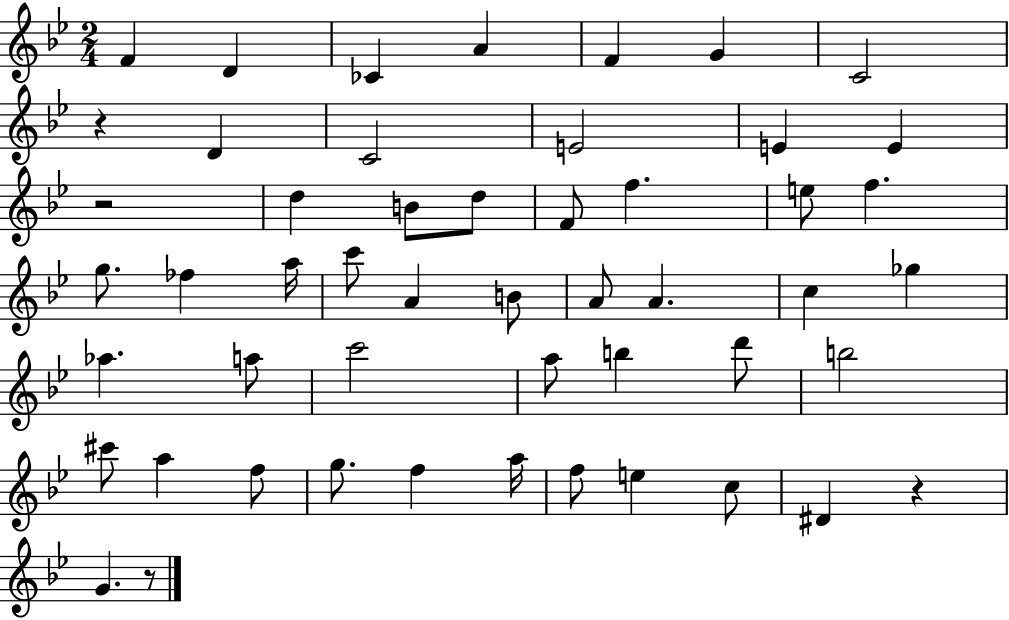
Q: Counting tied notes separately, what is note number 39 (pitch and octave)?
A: F5